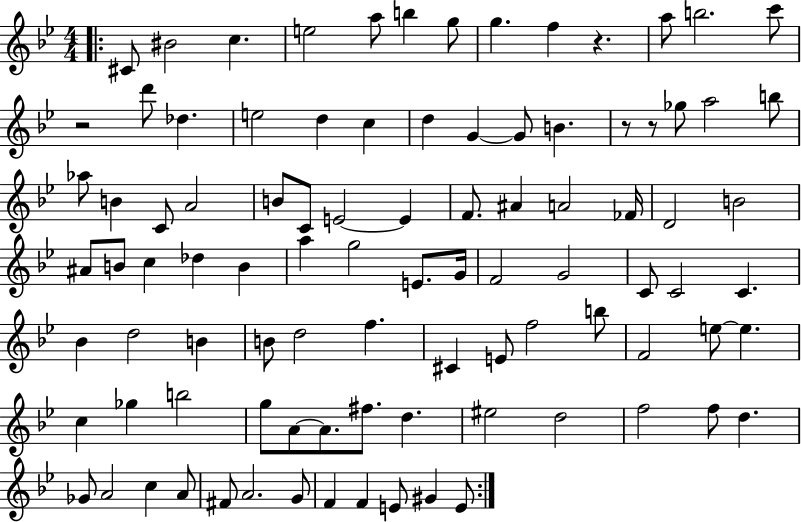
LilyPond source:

{
  \clef treble
  \numericTimeSignature
  \time 4/4
  \key bes \major
  \repeat volta 2 { \bar ".|:" cis'8 bis'2 c''4. | e''2 a''8 b''4 g''8 | g''4. f''4 r4. | a''8 b''2. c'''8 | \break r2 d'''8 des''4. | e''2 d''4 c''4 | d''4 g'4~ g'8 b'4. | r8 r8 ges''8 a''2 b''8 | \break aes''8 b'4 c'8 a'2 | b'8 c'8 e'2~ e'4 | f'8. ais'4 a'2 fes'16 | d'2 b'2 | \break ais'8 b'8 c''4 des''4 b'4 | a''4 g''2 e'8. g'16 | f'2 g'2 | c'8 c'2 c'4. | \break bes'4 d''2 b'4 | b'8 d''2 f''4. | cis'4 e'8 f''2 b''8 | f'2 e''8~ e''4. | \break c''4 ges''4 b''2 | g''8 a'8~ a'8. fis''8. d''4. | eis''2 d''2 | f''2 f''8 d''4. | \break ges'8 a'2 c''4 a'8 | fis'8 a'2. g'8 | f'4 f'4 e'8 gis'4 e'8 | }
}